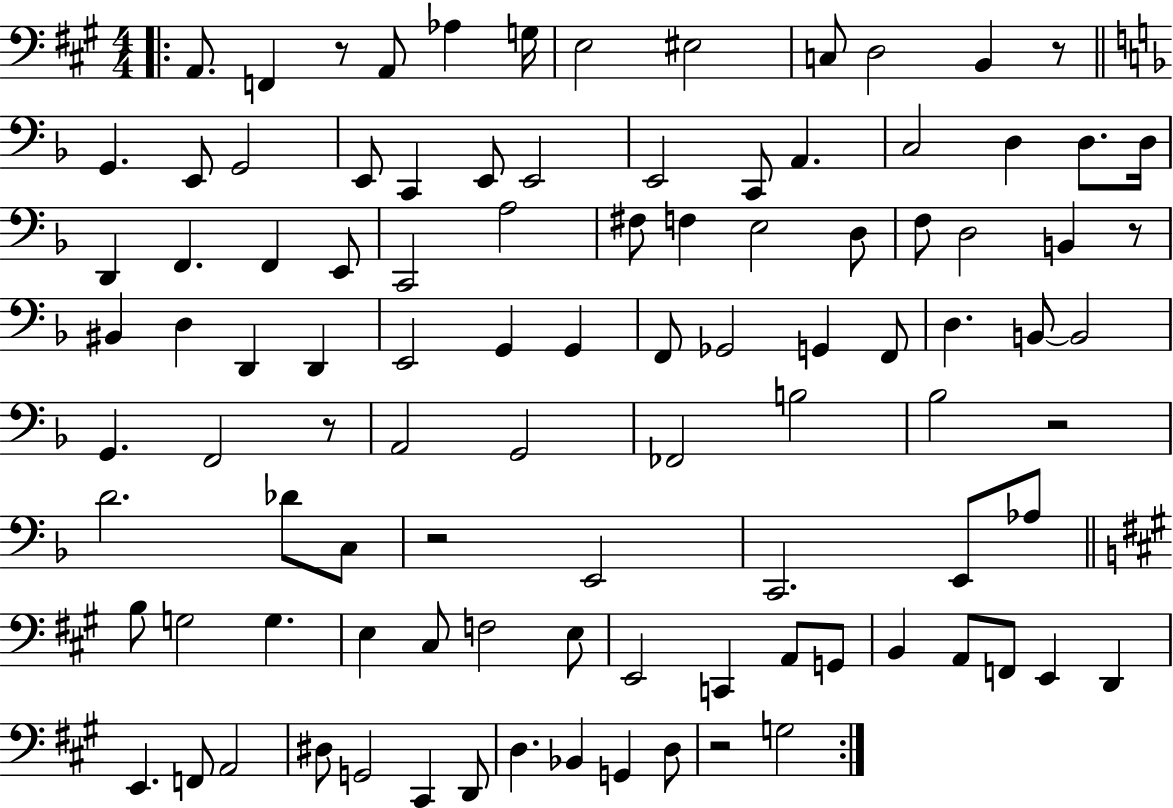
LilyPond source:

{
  \clef bass
  \numericTimeSignature
  \time 4/4
  \key a \major
  \repeat volta 2 { \bar ".|:" a,8. f,4 r8 a,8 aes4 g16 | e2 eis2 | c8 d2 b,4 r8 | \bar "||" \break \key f \major g,4. e,8 g,2 | e,8 c,4 e,8 e,2 | e,2 c,8 a,4. | c2 d4 d8. d16 | \break d,4 f,4. f,4 e,8 | c,2 a2 | fis8 f4 e2 d8 | f8 d2 b,4 r8 | \break bis,4 d4 d,4 d,4 | e,2 g,4 g,4 | f,8 ges,2 g,4 f,8 | d4. b,8~ b,2 | \break g,4. f,2 r8 | a,2 g,2 | fes,2 b2 | bes2 r2 | \break d'2. des'8 c8 | r2 e,2 | c,2. e,8 aes8 | \bar "||" \break \key a \major b8 g2 g4. | e4 cis8 f2 e8 | e,2 c,4 a,8 g,8 | b,4 a,8 f,8 e,4 d,4 | \break e,4. f,8 a,2 | dis8 g,2 cis,4 d,8 | d4. bes,4 g,4 d8 | r2 g2 | \break }
}